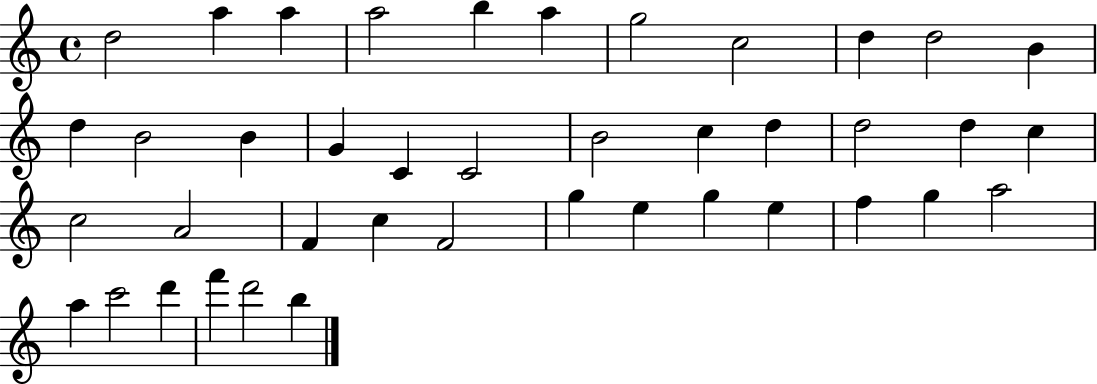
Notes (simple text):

D5/h A5/q A5/q A5/h B5/q A5/q G5/h C5/h D5/q D5/h B4/q D5/q B4/h B4/q G4/q C4/q C4/h B4/h C5/q D5/q D5/h D5/q C5/q C5/h A4/h F4/q C5/q F4/h G5/q E5/q G5/q E5/q F5/q G5/q A5/h A5/q C6/h D6/q F6/q D6/h B5/q